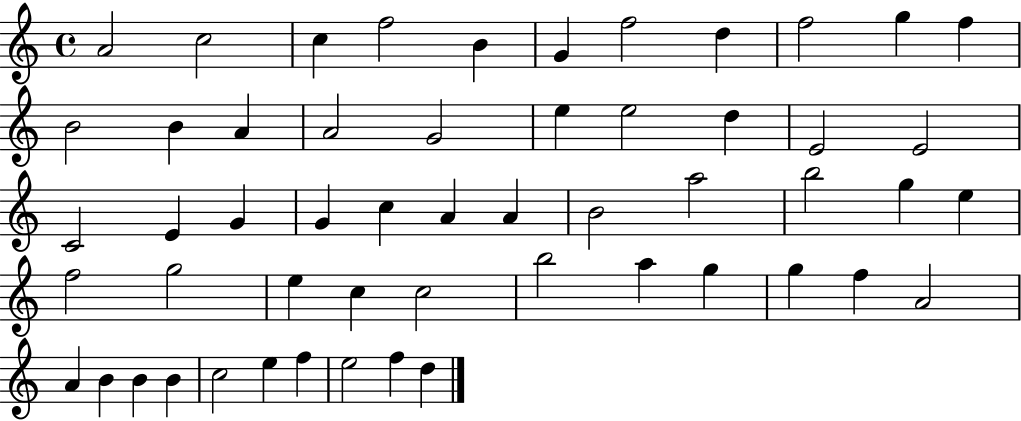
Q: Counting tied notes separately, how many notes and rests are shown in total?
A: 54